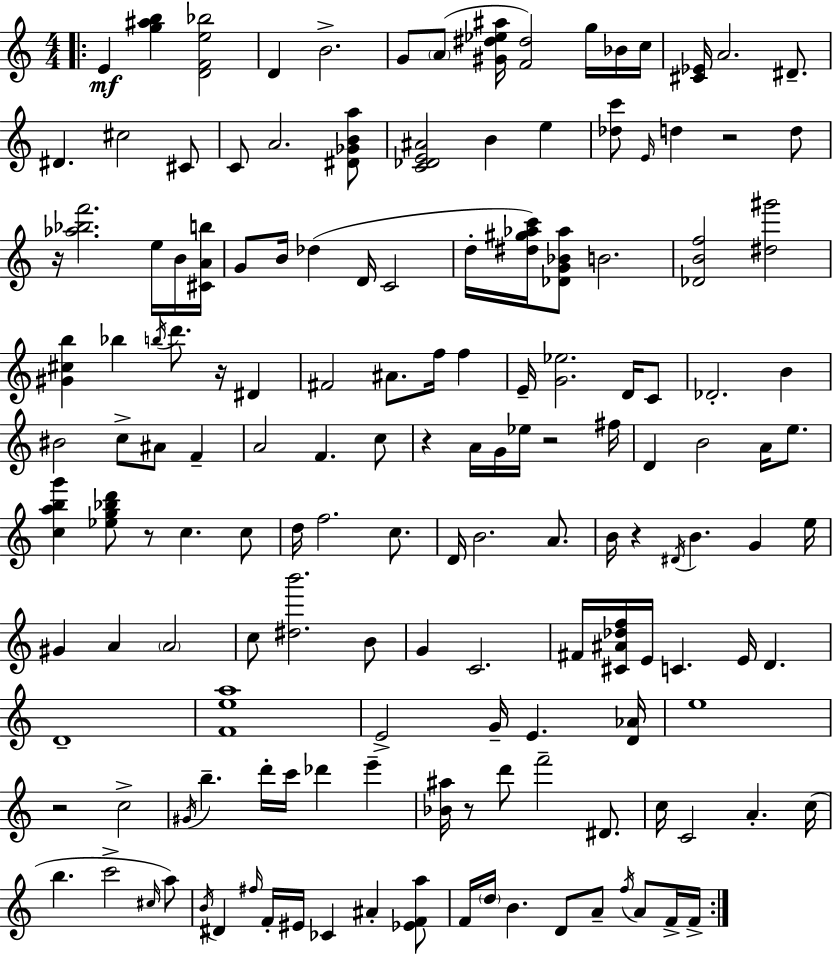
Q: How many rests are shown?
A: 9